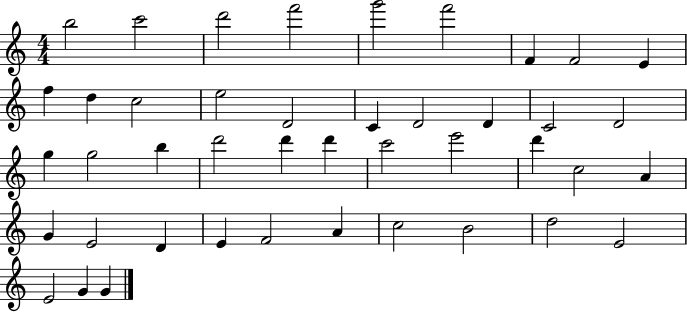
X:1
T:
M:4/4
L:1/8
K:C
b4 c'4 | d'4 f'4 | g'4 f'4 | F2 F4 E2 |
f2 d2 c4 | e4 D4 | C2 D4 D2 | C4 D4 |
g2 g4 b2 | d'4 d'2 d'2 | c'4 e'4 | d'2 c4 A2 |
G2 E4 D2 | E2 F4 A2 | c4 B4 | d4 E4 |
E4 G2 G2 |]